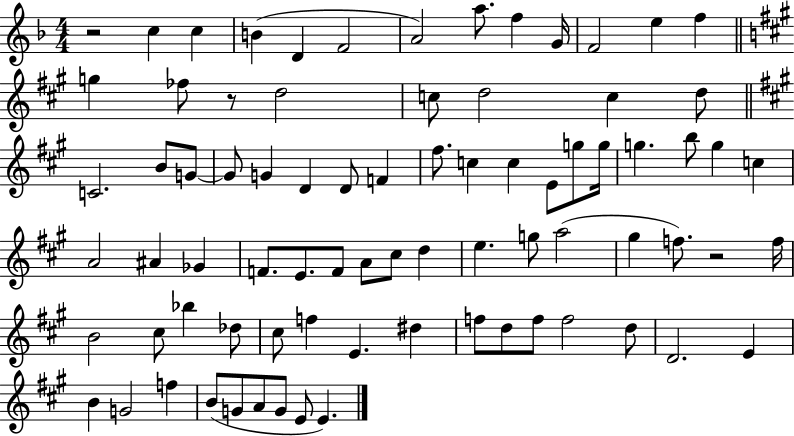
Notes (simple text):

R/h C5/q C5/q B4/q D4/q F4/h A4/h A5/e. F5/q G4/s F4/h E5/q F5/q G5/q Fb5/e R/e D5/h C5/e D5/h C5/q D5/e C4/h. B4/e G4/e G4/e G4/q D4/q D4/e F4/q F#5/e. C5/q C5/q E4/e G5/e G5/s G5/q. B5/e G5/q C5/q A4/h A#4/q Gb4/q F4/e. E4/e. F4/e A4/e C#5/e D5/q E5/q. G5/e A5/h G#5/q F5/e. R/h F5/s B4/h C#5/e Bb5/q Db5/e C#5/e F5/q E4/q. D#5/q F5/e D5/e F5/e F5/h D5/e D4/h. E4/q B4/q G4/h F5/q B4/e G4/e A4/e G4/e E4/e E4/q.